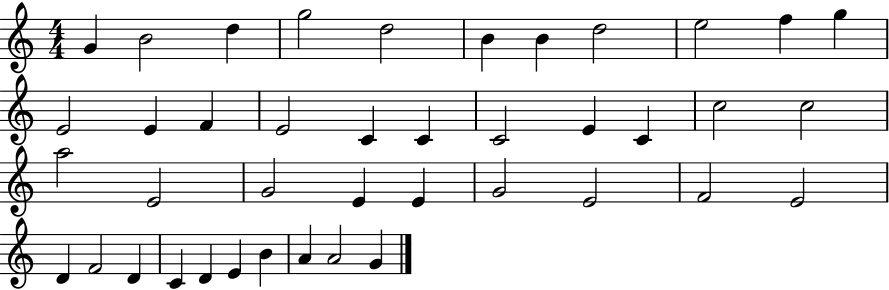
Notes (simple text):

G4/q B4/h D5/q G5/h D5/h B4/q B4/q D5/h E5/h F5/q G5/q E4/h E4/q F4/q E4/h C4/q C4/q C4/h E4/q C4/q C5/h C5/h A5/h E4/h G4/h E4/q E4/q G4/h E4/h F4/h E4/h D4/q F4/h D4/q C4/q D4/q E4/q B4/q A4/q A4/h G4/q